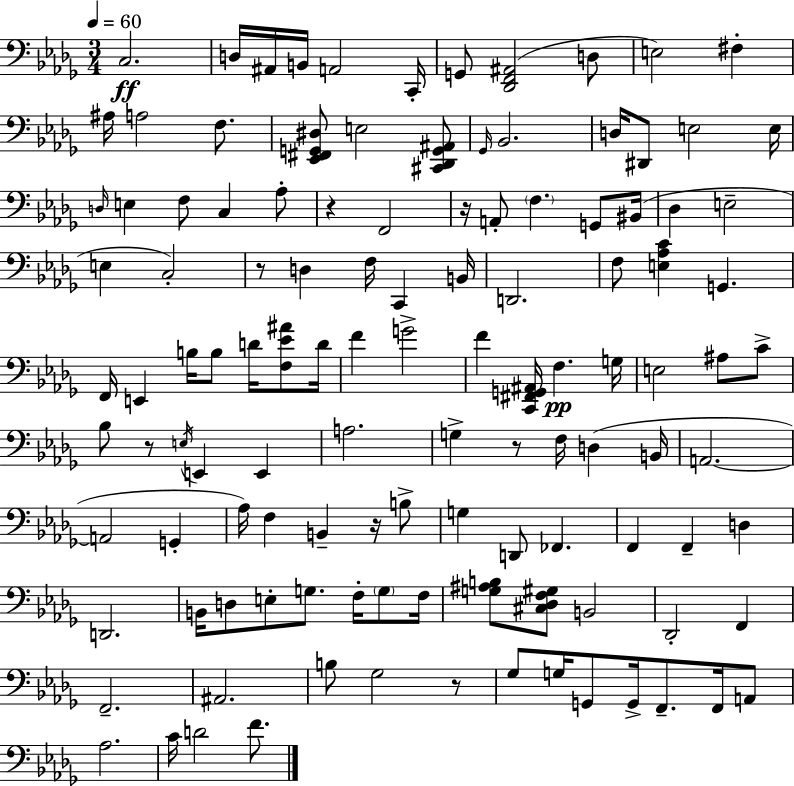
{
  \clef bass
  \numericTimeSignature
  \time 3/4
  \key bes \minor
  \tempo 4 = 60
  c2.\ff | d16 ais,16 b,16 a,2 c,16-. | g,8 <des, f, ais,>2( d8 | e2) fis4-. | \break ais16 a2 f8. | <ees, fis, g, dis>8 e2 <cis, des, g, ais,>8 | \grace { ges,16 } bes,2. | d16 dis,8 e2 e16 | \break \grace { d16 } e4 f8 c4 aes8-. | r4 f,2 | r16 a,8-. \parenthesize f4. g,8 bis,16( | des4 e2-- | \break e4 c2-.) | r8 d4 f16 c,4 b,16 | d,2. | f8 <e aes c'>4 g,4. | \break f,16 e,4 b16 b8 d'16 <f ees' ais'>8 d'16 | f'4 g'2-> | f'4 <c, fis, g, ais,>16 f4.\pp g16 | e2 ais8 c'8-> | \break bes8 r8 \acciaccatura { e16 } e,4 e,4 | a2. | g4-> r8 f16 d4( b,16 | a,2.~ | \break a,2 g,4-. | aes16) f4 b,4-- r16 b8-> | g4 d,8 fes,4. | f,4 f,4-- d4 | \break d,2. | b,16 d8 e8-. g8. f16-. \parenthesize g8 f16 | <g ais b>8 <cis des f gis>8 b,2 | des,2-. f,4 | \break f,2.-- | ais,2. | b8 ges2 r8 | ges8 g16 g,8 g,16-> f,8.-- f,16 a,8 | \break aes2. | c'16 d'2 f'8. | \bar "|."
}